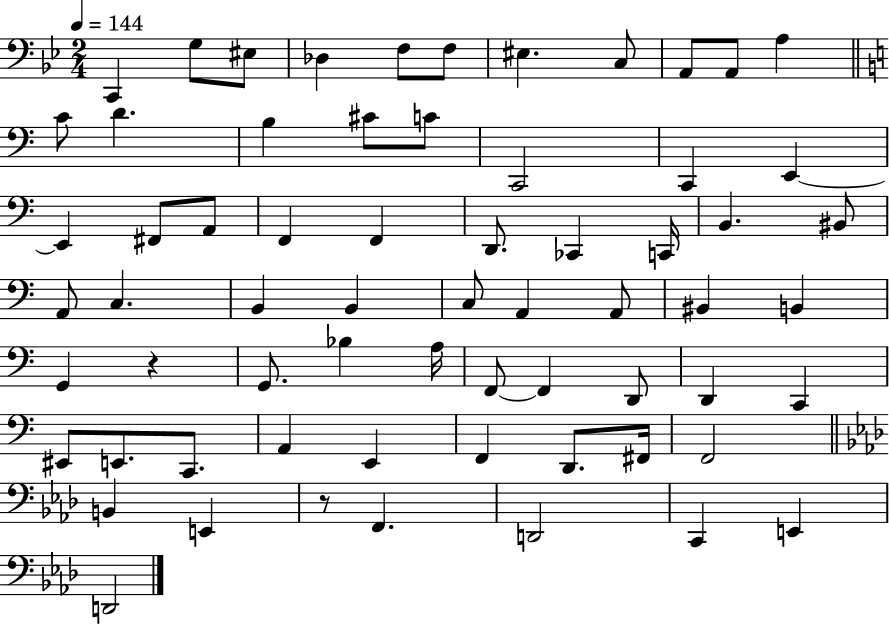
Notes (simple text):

C2/q G3/e E#3/e Db3/q F3/e F3/e E#3/q. C3/e A2/e A2/e A3/q C4/e D4/q. B3/q C#4/e C4/e C2/h C2/q E2/q E2/q F#2/e A2/e F2/q F2/q D2/e. Cb2/q C2/s B2/q. B#2/e A2/e C3/q. B2/q B2/q C3/e A2/q A2/e B#2/q B2/q G2/q R/q G2/e. Bb3/q A3/s F2/e F2/q D2/e D2/q C2/q E#2/e E2/e. C2/e. A2/q E2/q F2/q D2/e. F#2/s F2/h B2/q E2/q R/e F2/q. D2/h C2/q E2/q D2/h